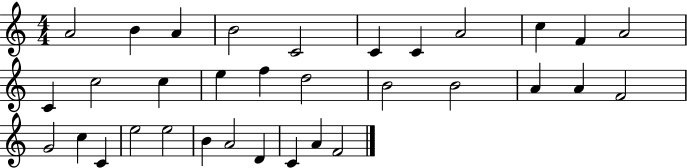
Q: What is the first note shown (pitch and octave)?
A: A4